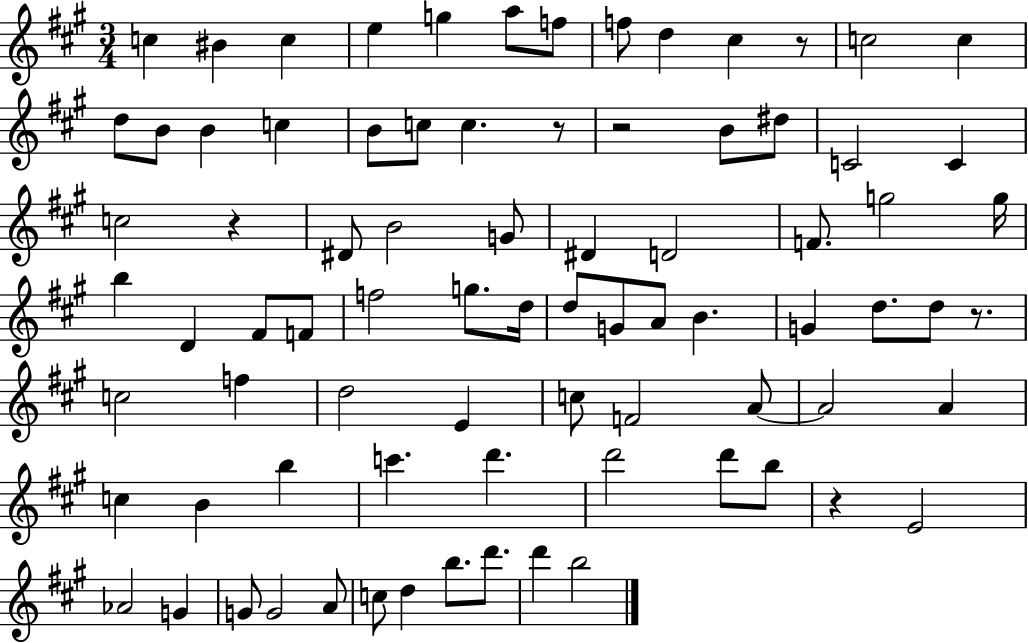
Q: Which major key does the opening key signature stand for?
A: A major